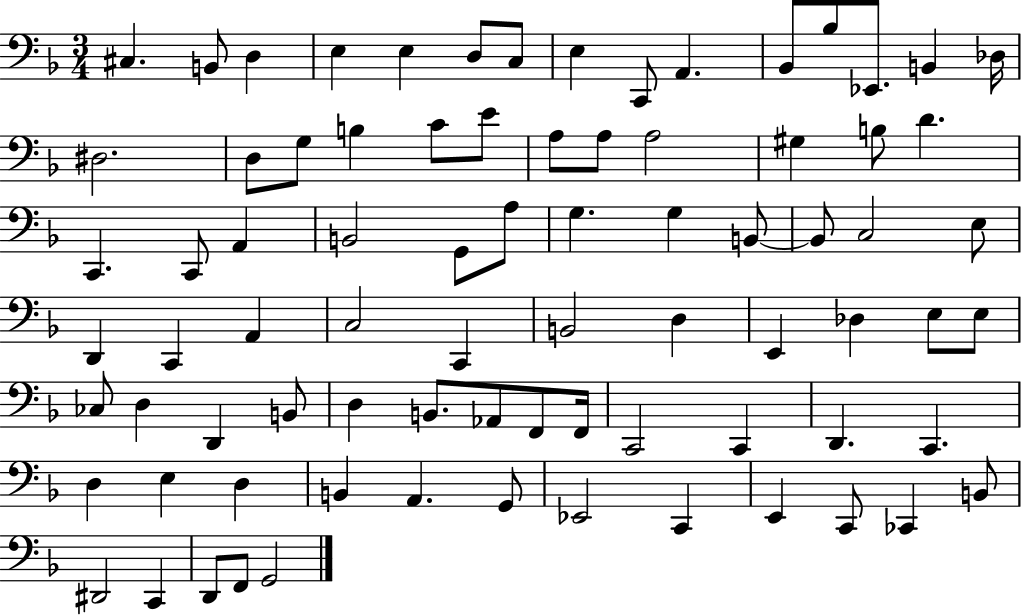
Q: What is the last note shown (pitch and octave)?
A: G2